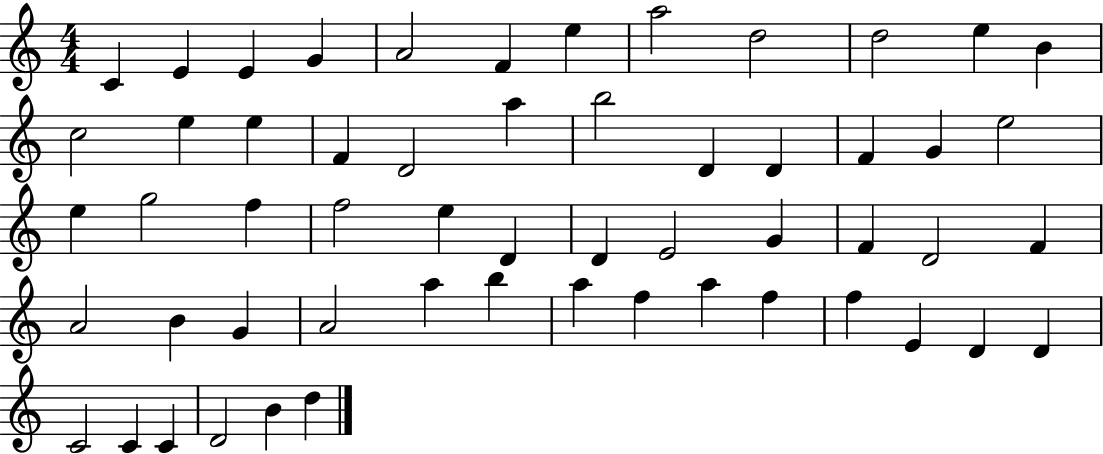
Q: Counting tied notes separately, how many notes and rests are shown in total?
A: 56